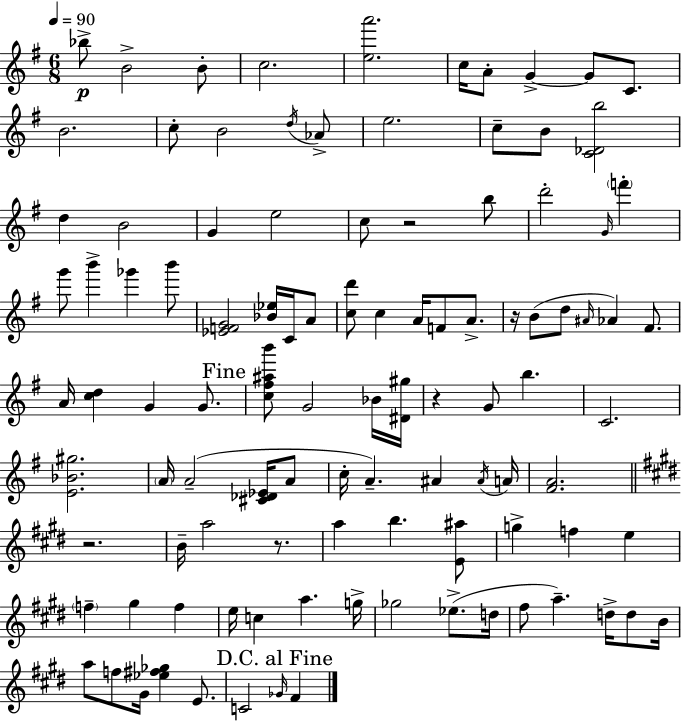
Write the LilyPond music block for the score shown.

{
  \clef treble
  \numericTimeSignature
  \time 6/8
  \key e \minor
  \tempo 4 = 90
  bes''8->\p b'2-> b'8-. | c''2. | <e'' a'''>2. | c''16 a'8-. g'4->~ g'8 c'8. | \break b'2. | c''8-. b'2 \acciaccatura { d''16 } aes'8-> | e''2. | c''8-- b'8 <c' des' b''>2 | \break d''4 b'2 | g'4 e''2 | c''8 r2 b''8 | d'''2-. \grace { g'16 } \parenthesize f'''4-. | \break g'''8 b'''4-> ges'''4 b'''8 | <ees' f' g'>2 <bes' ees''>16 c'16 a'8 | <c'' d'''>8 c''4 a'16 f'8 a'8.-> | r16 b'8( d''8 \grace { ais'16 }) aes'4 fis'8. | \break a'16 <c'' d''>4 g'4 g'8. | \once \override Score.RehearsalMark.break-visibility = #begin-of-line-invisible \once \override Score.RehearsalMark.self-alignment-X = #RIGHT \mark "Fine" <c'' fis'' ais'' b'''>8 g'2 bes'16 <dis' gis''>16 | r4 g'8 b''4. | c'2. | \break <e' bes' gis''>2. | \parenthesize a'16 a'2--( <cis' des' ees'>16 a'8 | c''16-. a'4.--) ais'4 \acciaccatura { ais'16 } a'16 | <fis' a'>2. | \break \bar "||" \break \key e \major r2. | b'16-- a''2 r8. | a''4 b''4. <e' ais''>8 | g''4-> f''4 e''4 | \break \parenthesize f''4-- gis''4 f''4 | e''16 c''4 a''4. g''16-> | ges''2 ees''8.->( d''16 | fis''8 a''4.--) d''16-> d''8 b'16 | \break a''8 f''8 gis'16 <ees'' fis'' ges''>4 e'8. | c'2 \grace { ges'16 } fis'4 | \once \override Score.RehearsalMark.break-visibility = #begin-of-line-invisible \once \override Score.RehearsalMark.self-alignment-X = #RIGHT \mark "D.C. al Fine" \bar "|."
}